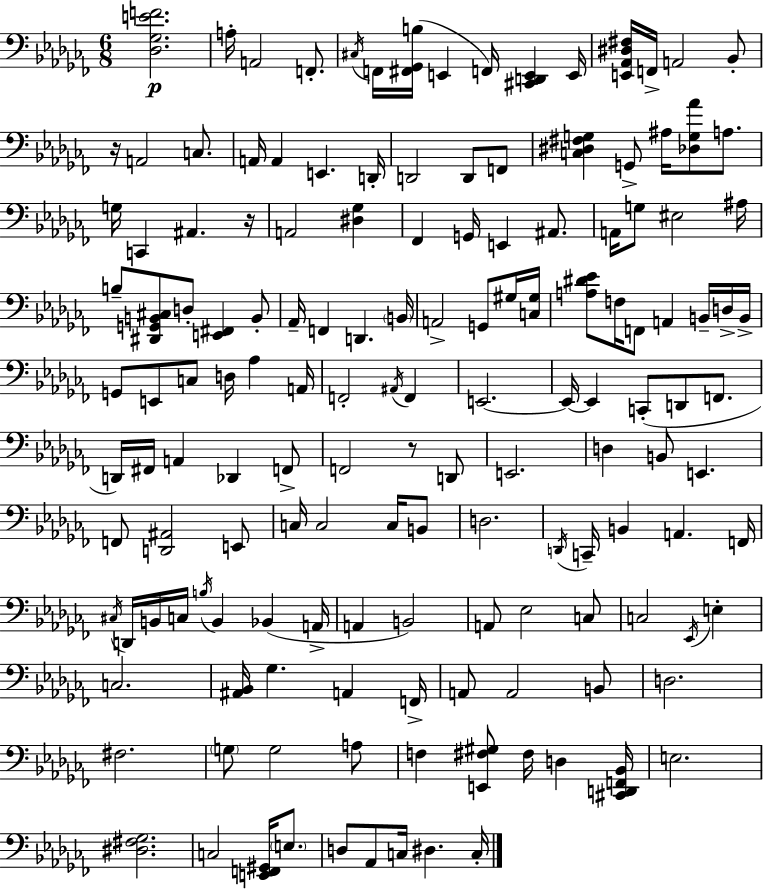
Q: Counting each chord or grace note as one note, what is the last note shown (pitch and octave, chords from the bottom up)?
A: C3